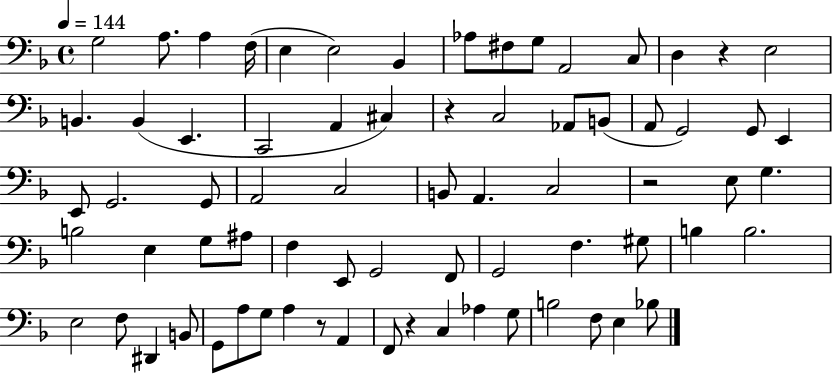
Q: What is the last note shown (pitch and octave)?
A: Bb3